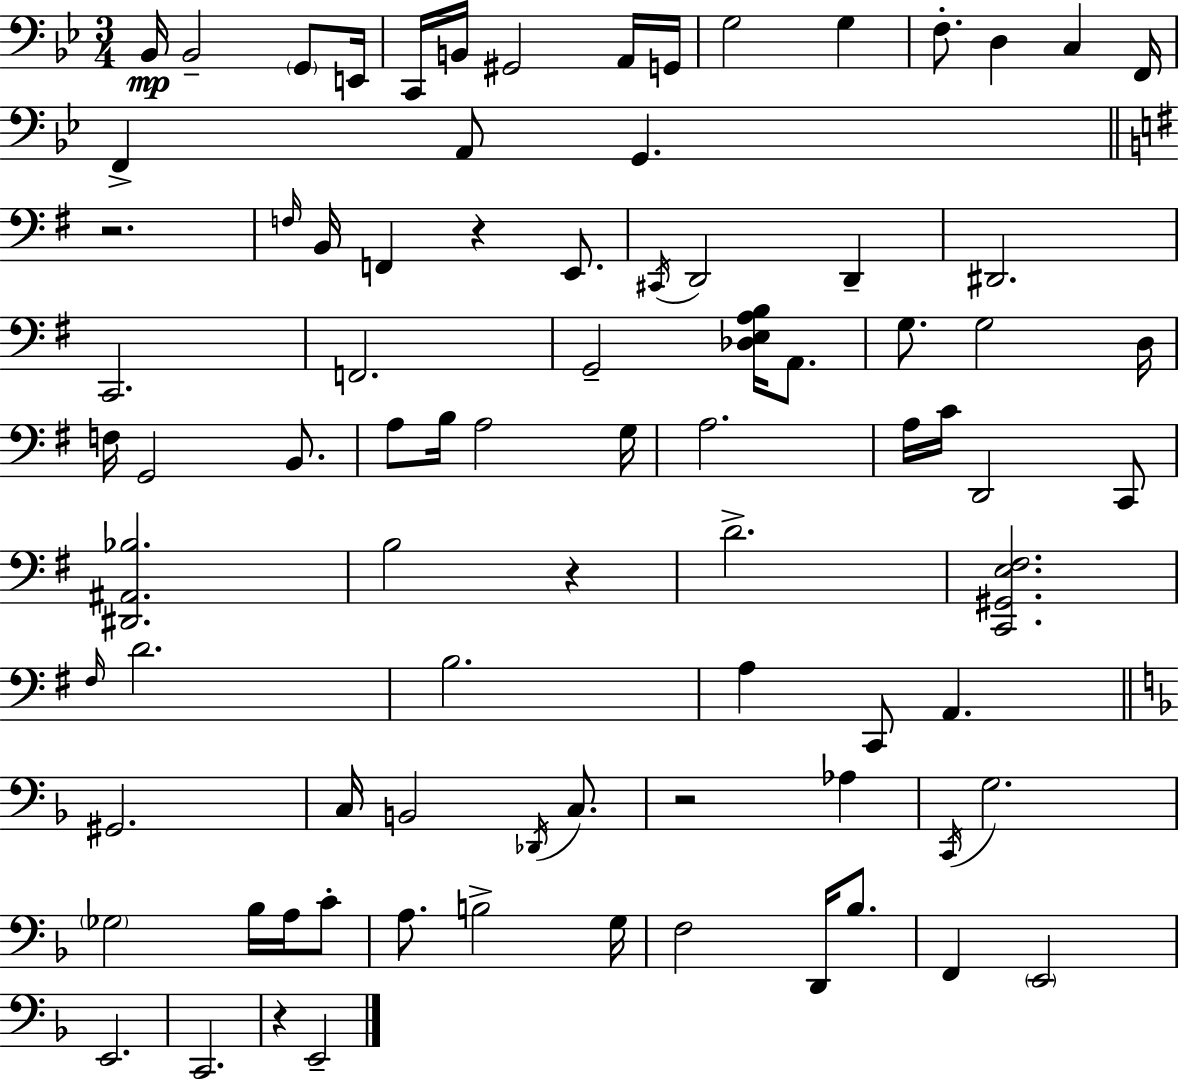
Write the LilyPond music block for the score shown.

{
  \clef bass
  \numericTimeSignature
  \time 3/4
  \key bes \major
  bes,16\mp bes,2-- \parenthesize g,8 e,16 | c,16 b,16 gis,2 a,16 g,16 | g2 g4 | f8.-. d4 c4 f,16 | \break f,4-> a,8 g,4. | \bar "||" \break \key g \major r2. | \grace { f16 } b,16 f,4 r4 e,8. | \acciaccatura { cis,16 } d,2 d,4-- | dis,2. | \break c,2. | f,2. | g,2-- <des e a b>16 a,8. | g8. g2 d16 | \break f16 g,2 b,8. | a8 b16 a2 g16 | a2. | a16 c'16 d,2 c,8 | \break <dis, ais, bes>2. | b2 r4 | d'2.-> | <c, gis, e fis>2. | \break \grace { fis16 } d'2. | b2. | a4 c,8 a,4. | \bar "||" \break \key f \major gis,2. | c16 b,2 \acciaccatura { des,16 } c8. | r2 aes4 | \acciaccatura { c,16 } g2. | \break \parenthesize ges2 bes16 a16 c'8-. | a8. b2-> g16 | f2 d,16 bes8. | f,4 \parenthesize e,2 | \break e,2. | c,2. | r4 e,2-- | \bar "|."
}